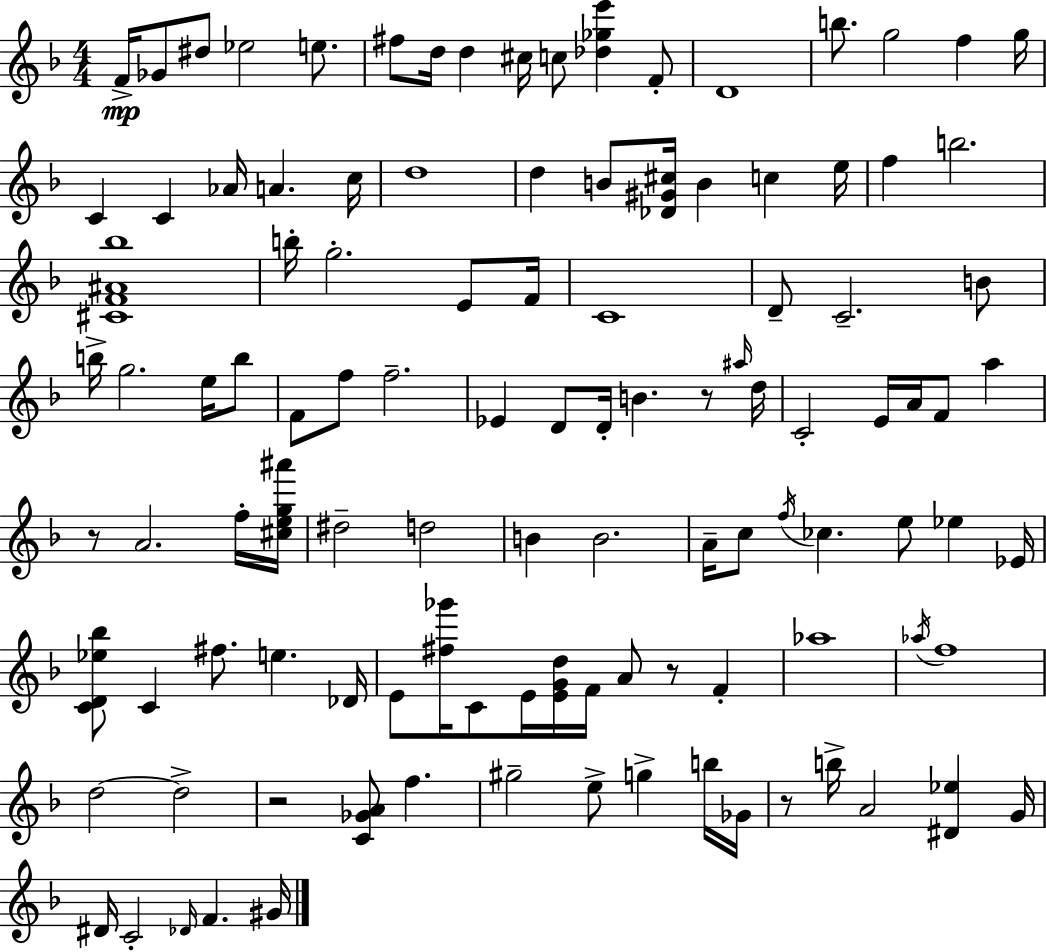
F4/s Gb4/e D#5/e Eb5/h E5/e. F#5/e D5/s D5/q C#5/s C5/e [Db5,Gb5,E6]/q F4/e D4/w B5/e. G5/h F5/q G5/s C4/q C4/q Ab4/s A4/q. C5/s D5/w D5/q B4/e [Db4,G#4,C#5]/s B4/q C5/q E5/s F5/q B5/h. [C#4,F4,A#4,Bb5]/w B5/s G5/h. E4/e F4/s C4/w D4/e C4/h. B4/e B5/s G5/h. E5/s B5/e F4/e F5/e F5/h. Eb4/q D4/e D4/s B4/q. R/e {A#5/s} D5/s C4/h E4/s A4/s F4/e A5/q R/e A4/h. F5/s [C#5,E5,G5,A#6]/s D#5/h D5/h B4/q B4/h. A4/s C5/e {F5/s} Cb5/q. E5/e Eb5/q Eb4/s [C4,D4,Eb5,Bb5]/e C4/q F#5/e. E5/q. Db4/s E4/e [F#5,Gb6]/s C4/e E4/s [E4,G4,D5]/s F4/s A4/e R/e F4/q Ab5/w {Ab5/s} F5/w D5/h D5/h R/h [C4,Gb4,A4]/e F5/q. G#5/h E5/e G5/q B5/s Gb4/s R/e B5/s A4/h [D#4,Eb5]/q G4/s D#4/s C4/h {Db4/s} F4/q. G#4/s